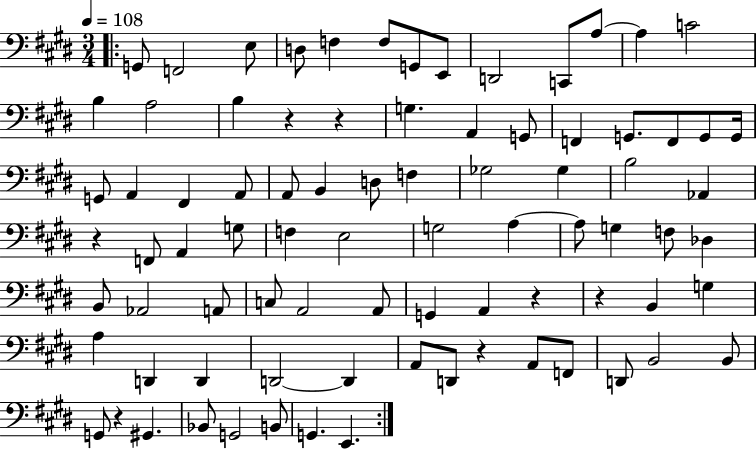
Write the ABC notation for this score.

X:1
T:
M:3/4
L:1/8
Q:1/4=108
K:E clef=bass
|: =G,, =F,,4 E, | =D, =F,2 =F, =G,, E,, | =D,,4 =C,, A,- | A,2 =C4 |
B,2 A,4 | B,2 z2 z2 | =G,3 A,,2 =G,, | =F,,2 =G,,3/2 =F,, =G,, =G,,/2 |
=G,, A,,2 F,,2 A,, | A,, B,,2 =D, =F,2 | _G,4 _G,2 | B,4 _A,,2 |
z2 =F,, A,,2 =G, | =F,2 E,4 | =G,4 A,2- | A, =G,2 =F, _D,2 |
B,, _A,,4 =A,, | =C, A,,4 A,, | =G,,2 A,,2 z2 | z2 B,,2 =G,2 |
A,2 =D,,2 =D,,2 | =D,,4- =D,,2 | A,, =D,, z2 A,, =F,, | =D,, B,,4 B,, |
=G,, z2 ^G,,3 | _B,, =G,,4 =B,, | =G,,3 E,,3 :|